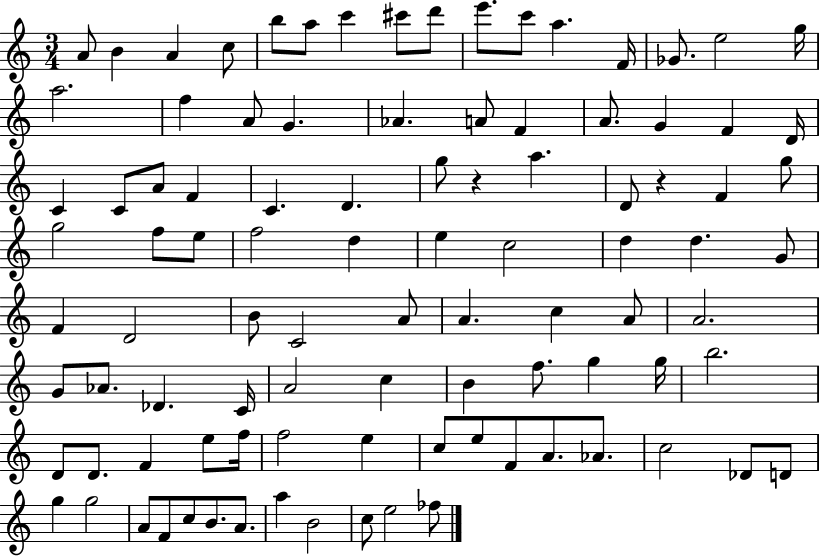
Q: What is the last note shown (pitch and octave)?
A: Fb5